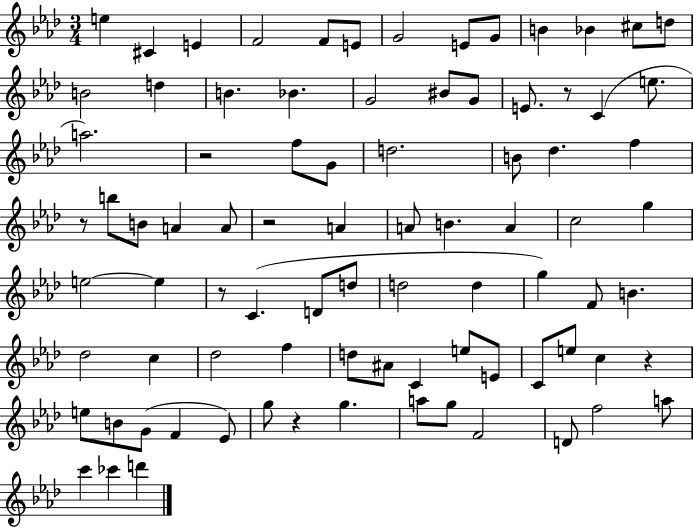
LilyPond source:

{
  \clef treble
  \numericTimeSignature
  \time 3/4
  \key aes \major
  e''4 cis'4 e'4 | f'2 f'8 e'8 | g'2 e'8 g'8 | b'4 bes'4 cis''8 d''8 | \break b'2 d''4 | b'4. bes'4. | g'2 bis'8 g'8 | e'8. r8 c'4( e''8. | \break a''2.) | r2 f''8 g'8 | d''2. | b'8 des''4. f''4 | \break r8 b''8 b'8 a'4 a'8 | r2 a'4 | a'8 b'4. a'4 | c''2 g''4 | \break e''2~ e''4 | r8 c'4.( d'8 d''8 | d''2 d''4 | g''4) f'8 b'4. | \break des''2 c''4 | des''2 f''4 | d''8 ais'8 c'4 e''8 e'8 | c'8 e''8 c''4 r4 | \break e''8 b'8 g'8( f'4 ees'8) | g''8 r4 g''4. | a''8 g''8 f'2 | d'8 f''2 a''8 | \break c'''4 ces'''4 d'''4 | \bar "|."
}